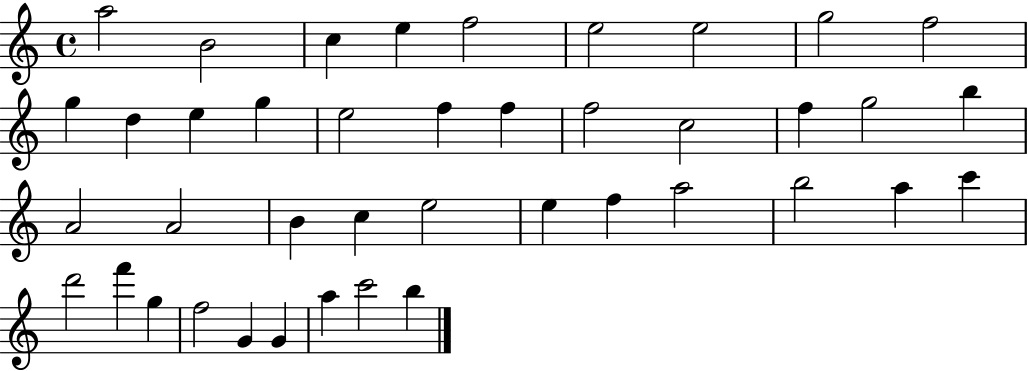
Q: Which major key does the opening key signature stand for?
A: C major